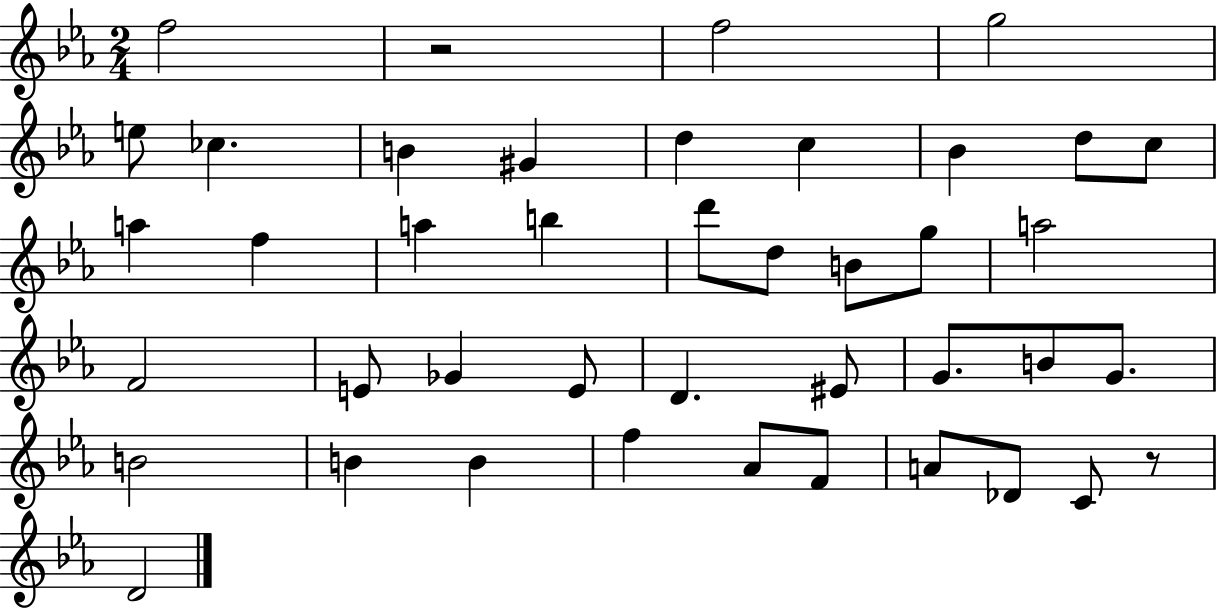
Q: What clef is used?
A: treble